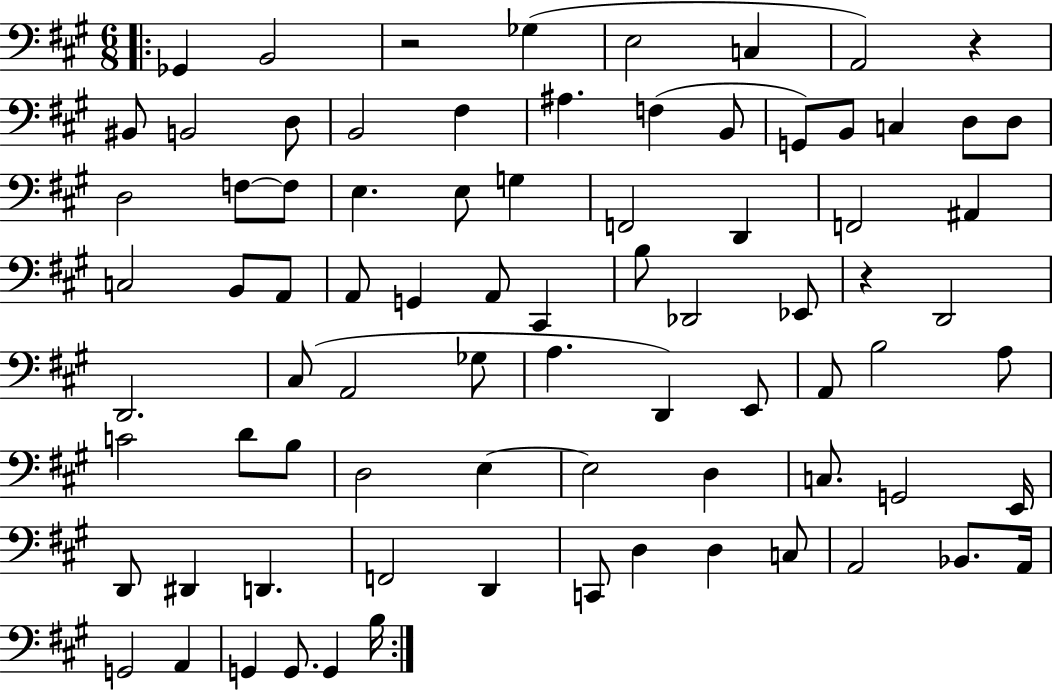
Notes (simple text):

Gb2/q B2/h R/h Gb3/q E3/h C3/q A2/h R/q B#2/e B2/h D3/e B2/h F#3/q A#3/q. F3/q B2/e G2/e B2/e C3/q D3/e D3/e D3/h F3/e F3/e E3/q. E3/e G3/q F2/h D2/q F2/h A#2/q C3/h B2/e A2/e A2/e G2/q A2/e C#2/q B3/e Db2/h Eb2/e R/q D2/h D2/h. C#3/e A2/h Gb3/e A3/q. D2/q E2/e A2/e B3/h A3/e C4/h D4/e B3/e D3/h E3/q E3/h D3/q C3/e. G2/h E2/s D2/e D#2/q D2/q. F2/h D2/q C2/e D3/q D3/q C3/e A2/h Bb2/e. A2/s G2/h A2/q G2/q G2/e. G2/q B3/s